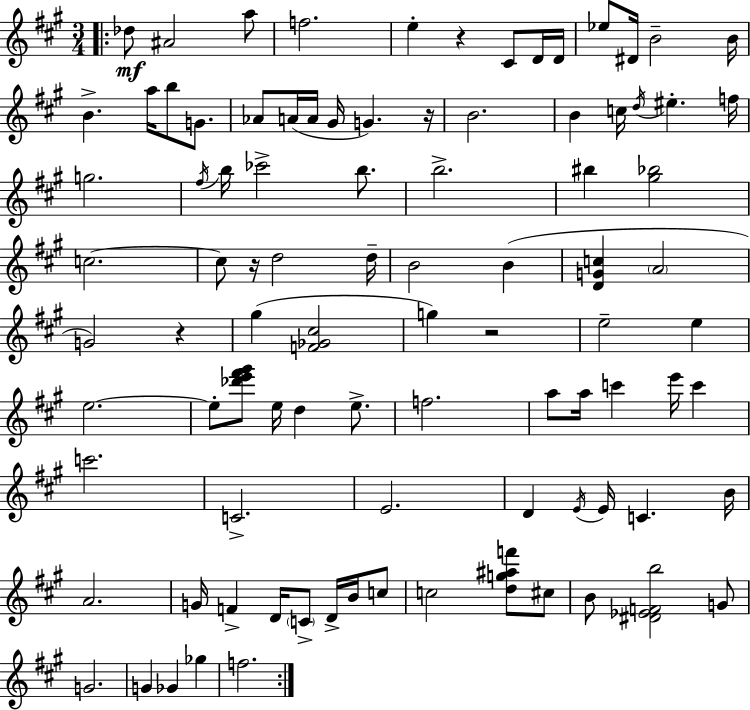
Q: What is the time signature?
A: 3/4